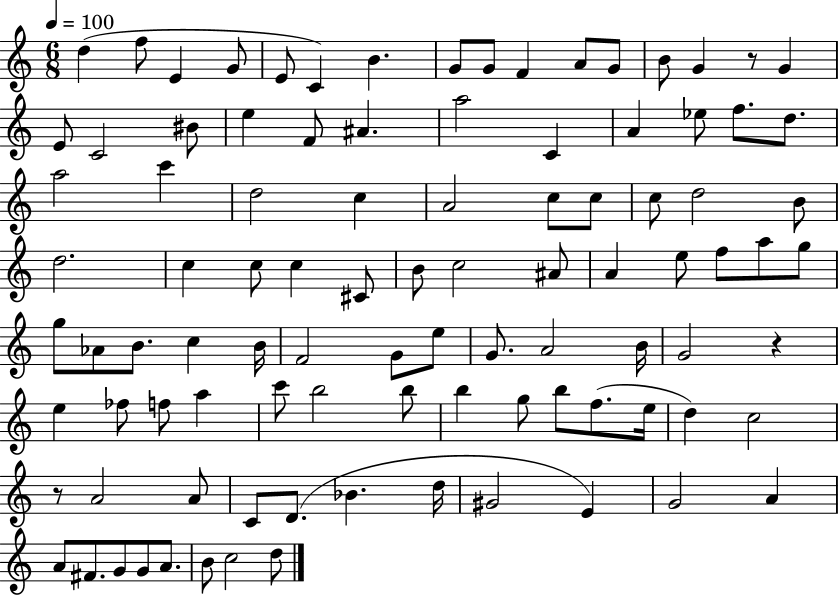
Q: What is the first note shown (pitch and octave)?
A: D5